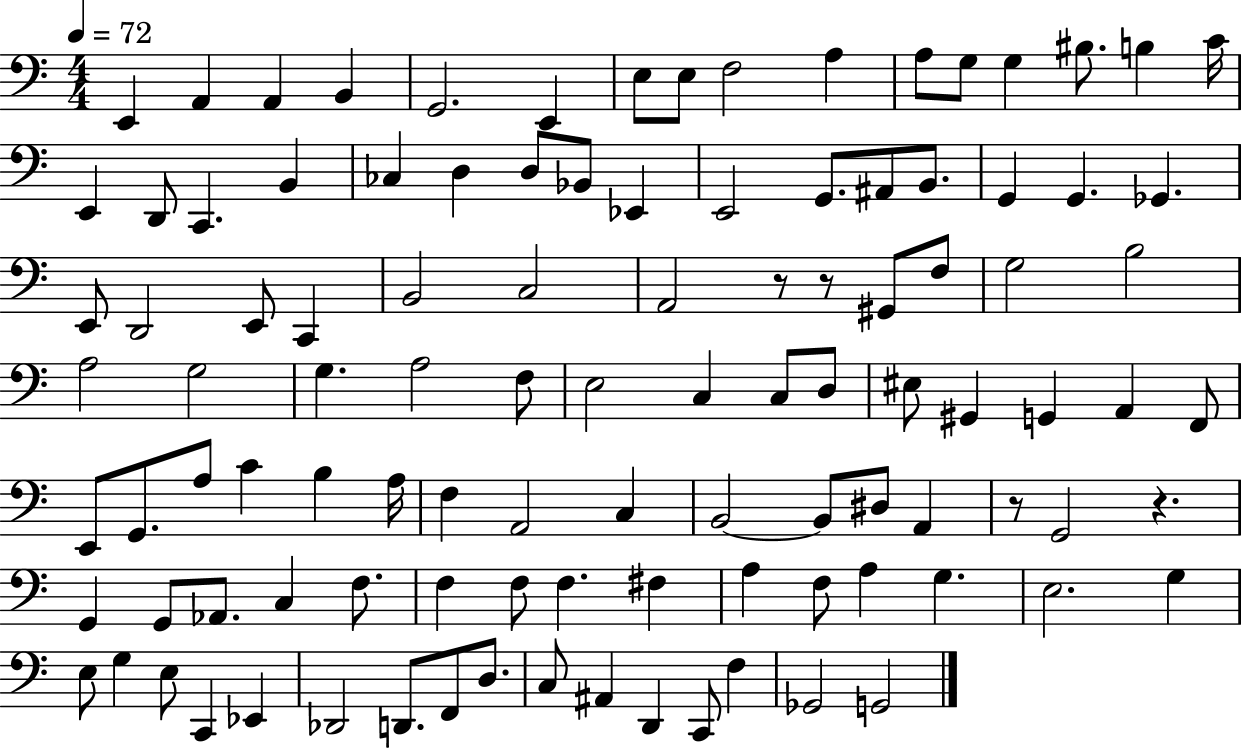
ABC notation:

X:1
T:
M:4/4
L:1/8
Q:1/4=72
K:C clef=bass
E,,2 A,,2 A,,2 B,,2 | G,,6 E,,2 | E, E, F,4 A,2 | A, G, G,2 ^B,3/2 =B,2 C/2 |
E,,2 D,, C,,3 B,,2 | _C,2 D,2 D, _B,, _E,,2 | E,,4 G,,3/2 ^A,, B,,3/2 | G,,2 G,,3 _G,,3 |
E,, D,,4 E,, C,,2 | B,,4 C,4 | A,,4 z z ^G,, F, | G,4 B,4 |
A,4 G,4 | G,3 A,4 F, | E,4 C,2 C, D, | ^E, ^G,,2 =G,,2 A,,2 F,, |
E,, G,,3/2 A, C2 B,2 A,/2 | F,2 A,,4 C,2 | B,,4- B,, ^D, A,,2 | z G,,4 z3 |
G,,2 G,, _A,,3/2 C,2 F,3/2 | F,2 F, F,3 ^F,2 | A,2 F, A,2 G,3 | E,6 G,2 |
E, G,2 E, C,,2 _E,,2 | _D,,4 =D,,3/2 F,, =D,3/2 | C, ^A,,2 D,,2 C,, F,2 | _G,,4 =G,,4 |]